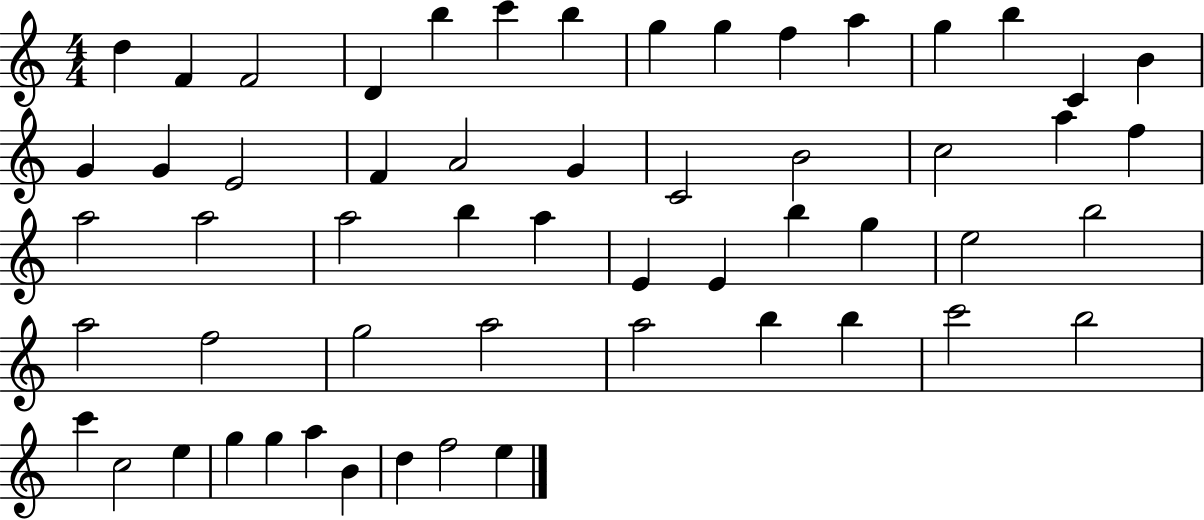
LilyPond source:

{
  \clef treble
  \numericTimeSignature
  \time 4/4
  \key c \major
  d''4 f'4 f'2 | d'4 b''4 c'''4 b''4 | g''4 g''4 f''4 a''4 | g''4 b''4 c'4 b'4 | \break g'4 g'4 e'2 | f'4 a'2 g'4 | c'2 b'2 | c''2 a''4 f''4 | \break a''2 a''2 | a''2 b''4 a''4 | e'4 e'4 b''4 g''4 | e''2 b''2 | \break a''2 f''2 | g''2 a''2 | a''2 b''4 b''4 | c'''2 b''2 | \break c'''4 c''2 e''4 | g''4 g''4 a''4 b'4 | d''4 f''2 e''4 | \bar "|."
}